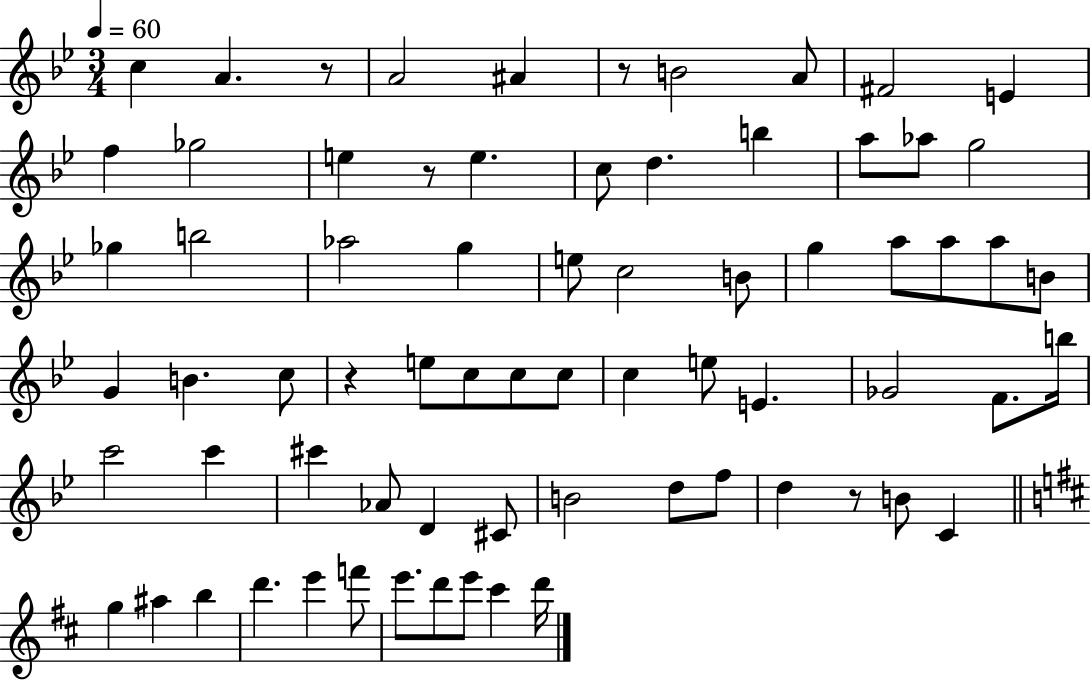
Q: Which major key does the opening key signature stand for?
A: Bb major